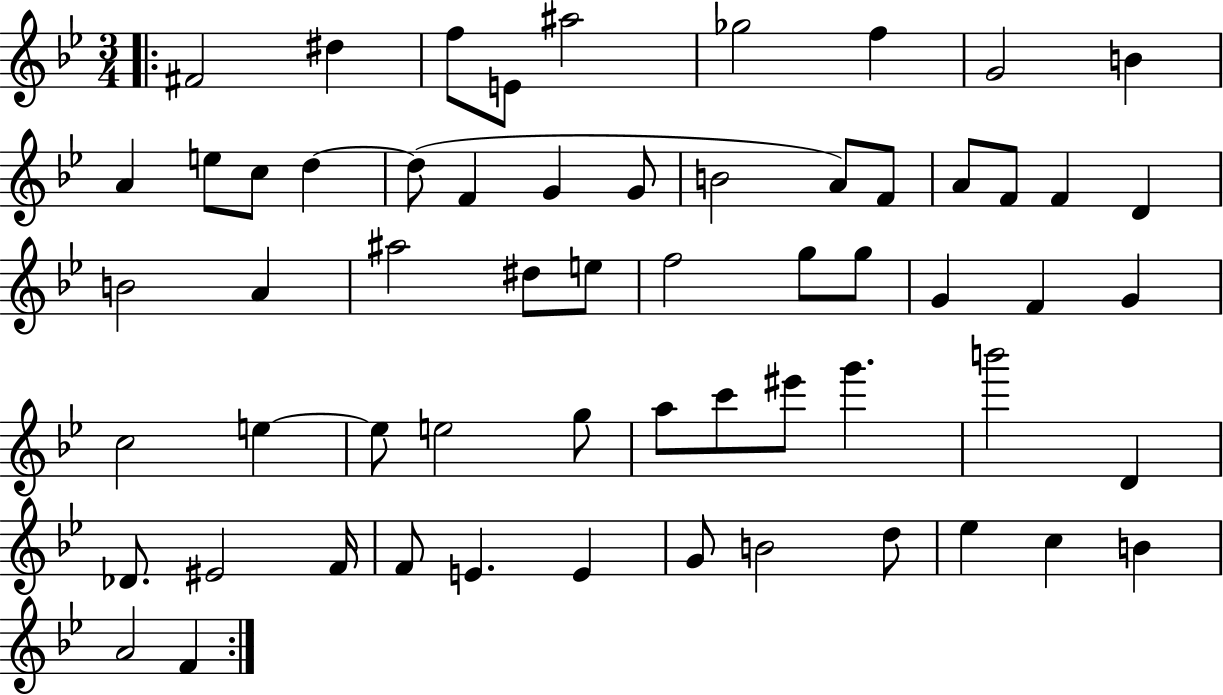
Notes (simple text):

F#4/h D#5/q F5/e E4/e A#5/h Gb5/h F5/q G4/h B4/q A4/q E5/e C5/e D5/q D5/e F4/q G4/q G4/e B4/h A4/e F4/e A4/e F4/e F4/q D4/q B4/h A4/q A#5/h D#5/e E5/e F5/h G5/e G5/e G4/q F4/q G4/q C5/h E5/q E5/e E5/h G5/e A5/e C6/e E#6/e G6/q. B6/h D4/q Db4/e. E#4/h F4/s F4/e E4/q. E4/q G4/e B4/h D5/e Eb5/q C5/q B4/q A4/h F4/q